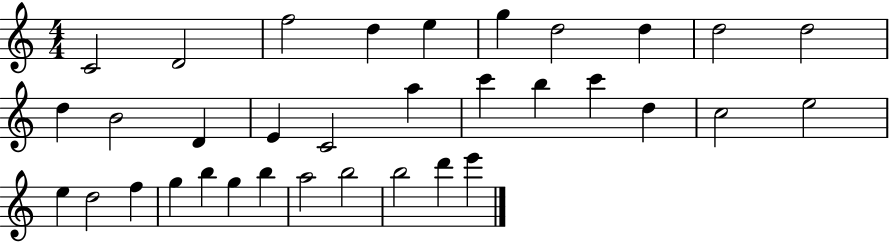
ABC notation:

X:1
T:
M:4/4
L:1/8
K:C
C4 D4 | f4 d2 e2 | g2 d4 d2 | d4 d4 |
d2 B4 D2 | E2 C4 a2 | c'2 b2 c'2 d2 | c4 e4 |
e2 d4 f2 | g2 b2 g2 b2 | a4 b4 | b4 d'2 e'2 |]